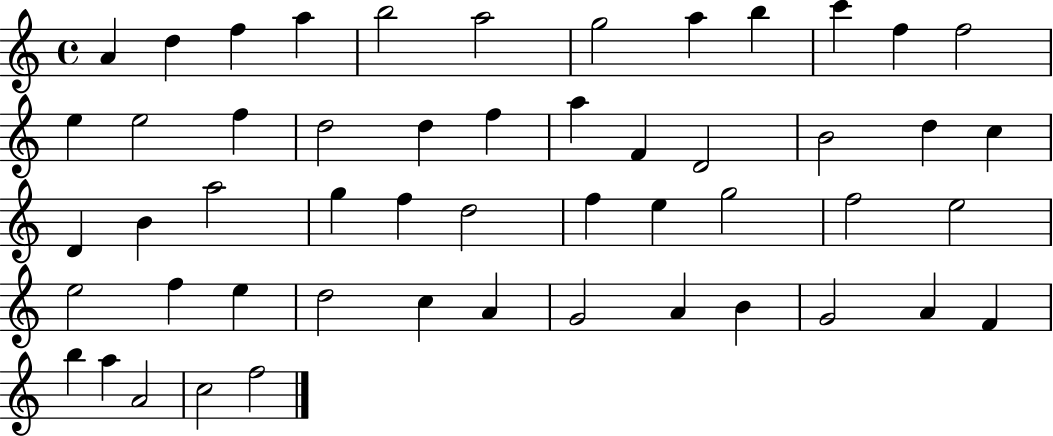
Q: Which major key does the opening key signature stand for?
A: C major